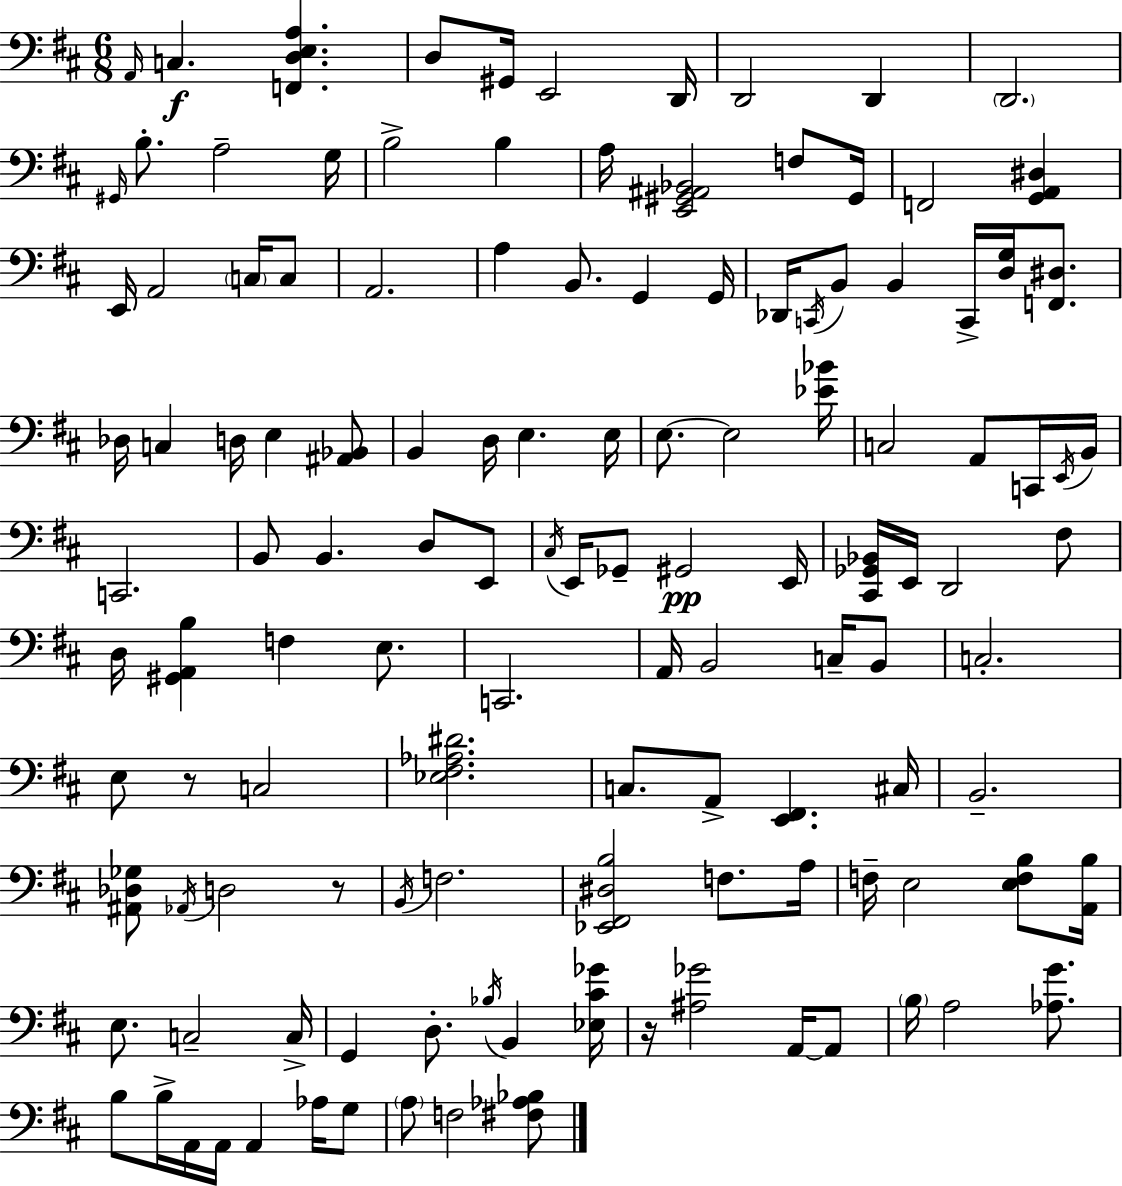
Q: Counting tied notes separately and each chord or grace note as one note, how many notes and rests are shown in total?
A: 126